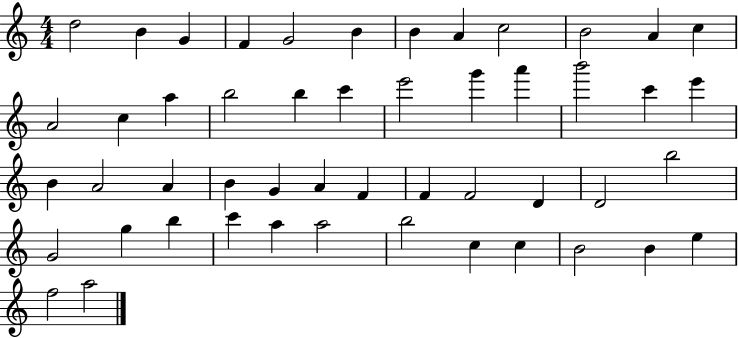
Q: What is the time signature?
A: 4/4